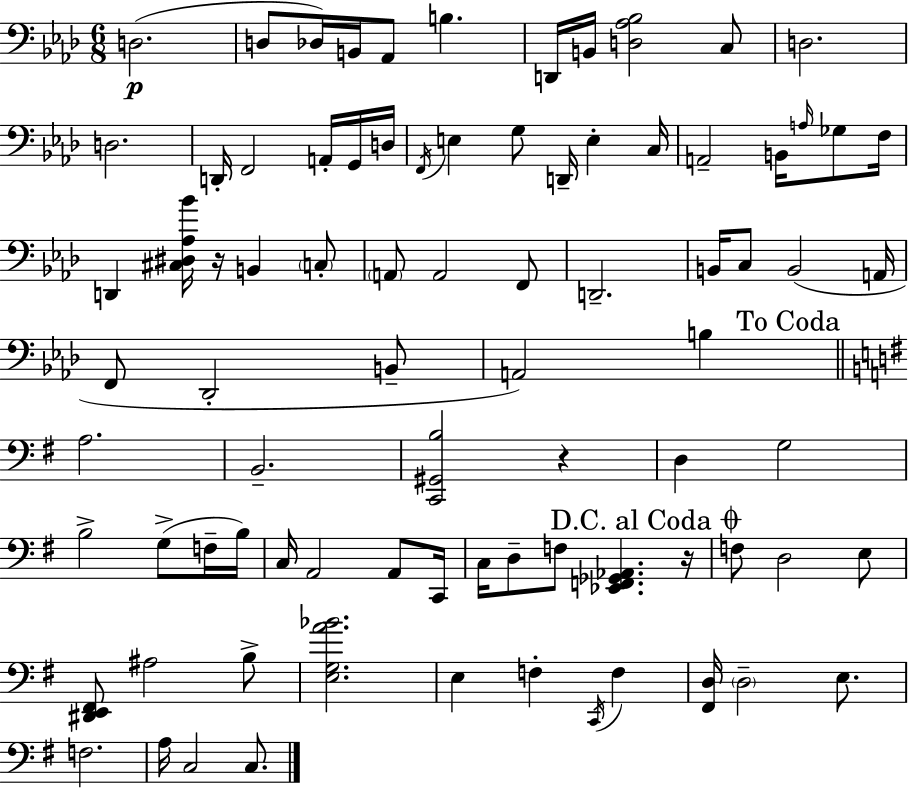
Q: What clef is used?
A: bass